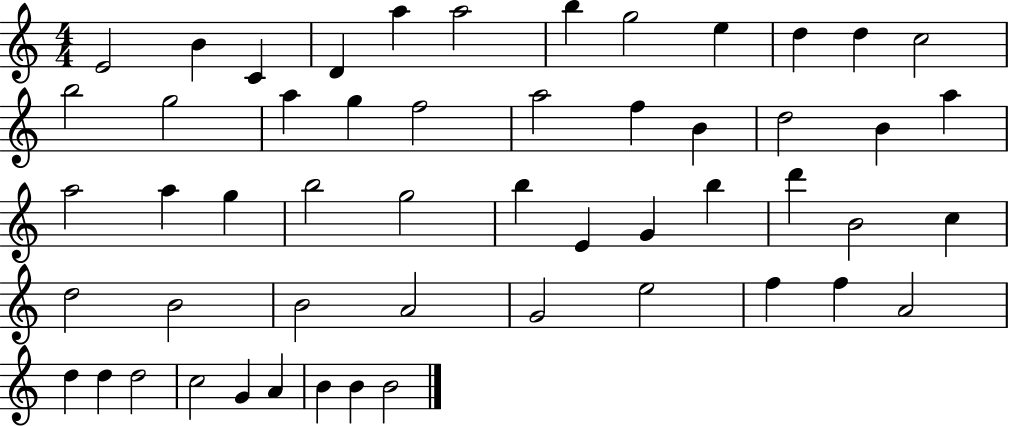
X:1
T:
M:4/4
L:1/8
K:C
E4 B2 C2 | D2 a2 a4 | b2 g4 e2 | d2 d2 c4 |
b4 g4 | a2 g2 f4 | a4 f2 B2 | d4 B2 a2 |
a4 a2 g2 | b4 g4 | b2 E2 G2 b2 | d'2 B4 c2 |
d4 B4 | B4 A4 | G4 e4 | f2 f2 A4 |
d2 d2 d4 | c4 G2 A2 | B2 B2 B4 |]